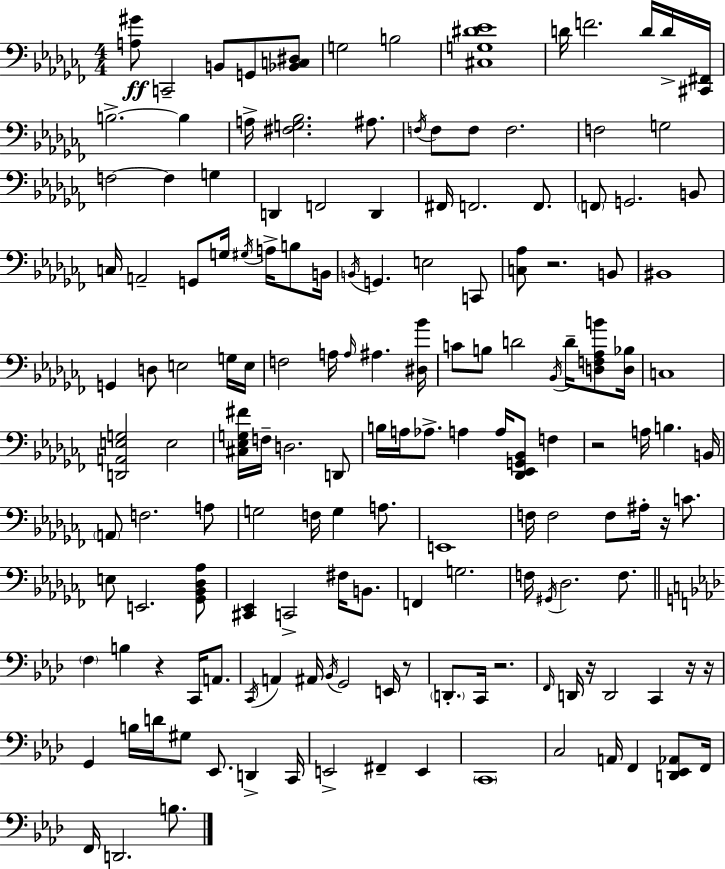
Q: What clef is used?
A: bass